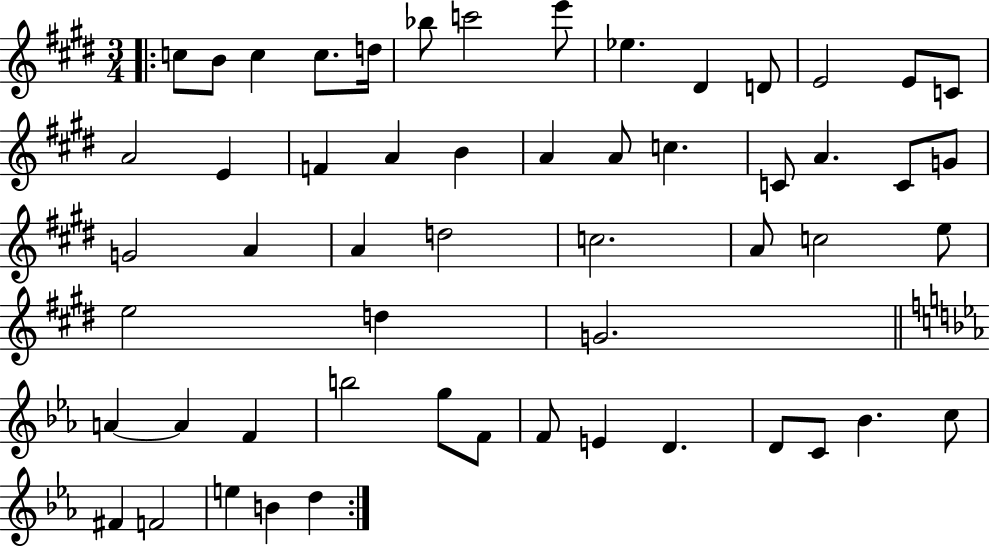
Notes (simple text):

C5/e B4/e C5/q C5/e. D5/s Bb5/e C6/h E6/e Eb5/q. D#4/q D4/e E4/h E4/e C4/e A4/h E4/q F4/q A4/q B4/q A4/q A4/e C5/q. C4/e A4/q. C4/e G4/e G4/h A4/q A4/q D5/h C5/h. A4/e C5/h E5/e E5/h D5/q G4/h. A4/q A4/q F4/q B5/h G5/e F4/e F4/e E4/q D4/q. D4/e C4/e Bb4/q. C5/e F#4/q F4/h E5/q B4/q D5/q